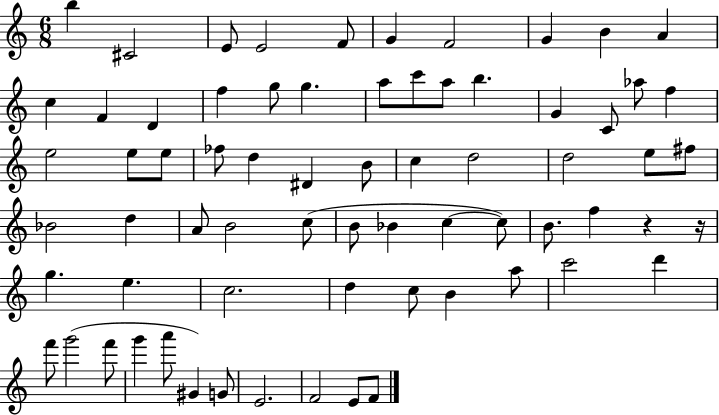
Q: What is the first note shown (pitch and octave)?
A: B5